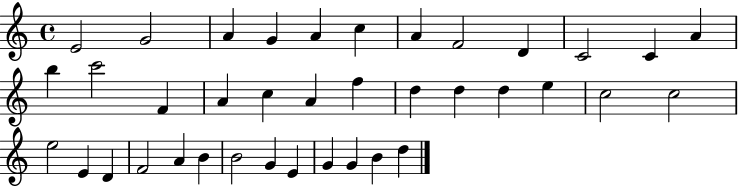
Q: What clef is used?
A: treble